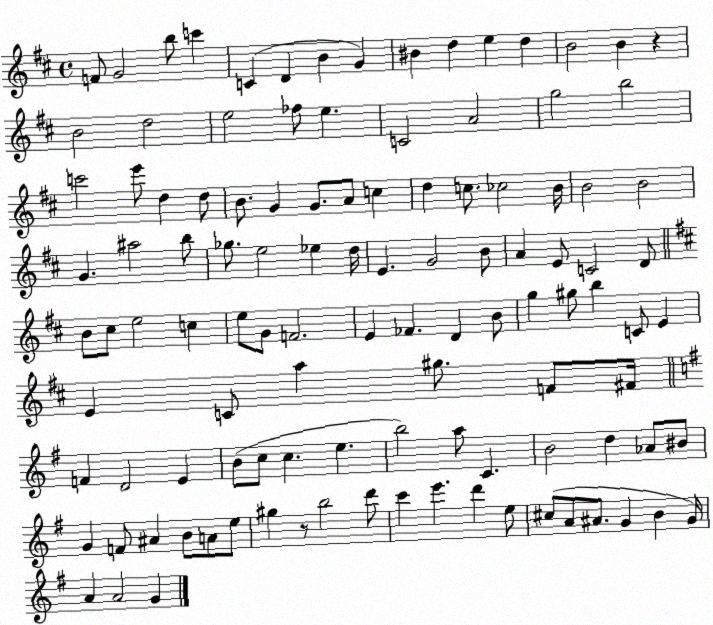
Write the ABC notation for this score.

X:1
T:
M:C
L:1/8
K:D
=F G4 b =c'2 | (=C2 D2 B2 G2) | ^B2 d2 e2 d2 | B4 B2 z2 |
B4 d4 | e4 _f e3 | =C4 A4 | g4 b4 |
=c'4 e' d2 d | B3/2 G2 G3/2 A =c2 | d2 =c3/2 _c4 B/2 | B4 B4 |
G3 ^a4 b | _g3/2 e4 _e2 d/2 | E3 G4 B | A2 E =C4 D ||
K:D
B c e4 =c2 | e G =F6 | E2 _F3 D2 B | g2 ^g b2 =C E2 |
E2 =C a2 ^g3/2 =F ^F/2 ||
K:G
=F2 D4 E2 | (B c c3 e3 | b4) a C3 | B4 d2 _A ^B |
G2 =F ^A2 B =A e | ^g2 z b4 d' | c'2 e'3 d'2 e | (^c A ^A3/2 G2 B2 G/2) |
A2 A4 G2 |]